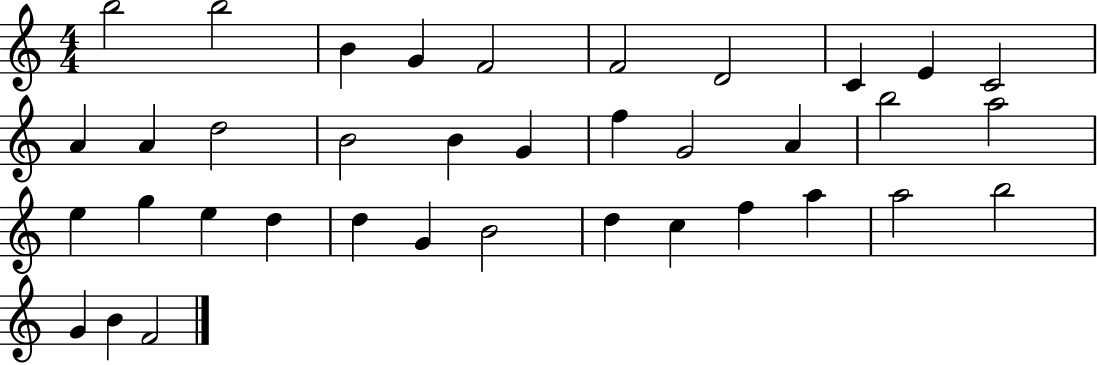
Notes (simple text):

B5/h B5/h B4/q G4/q F4/h F4/h D4/h C4/q E4/q C4/h A4/q A4/q D5/h B4/h B4/q G4/q F5/q G4/h A4/q B5/h A5/h E5/q G5/q E5/q D5/q D5/q G4/q B4/h D5/q C5/q F5/q A5/q A5/h B5/h G4/q B4/q F4/h